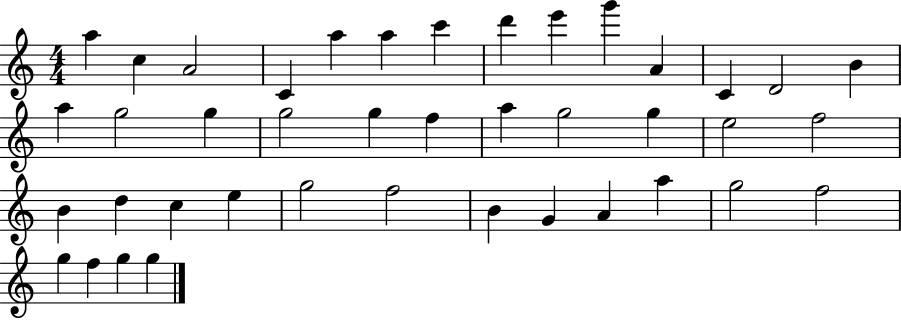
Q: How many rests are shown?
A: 0